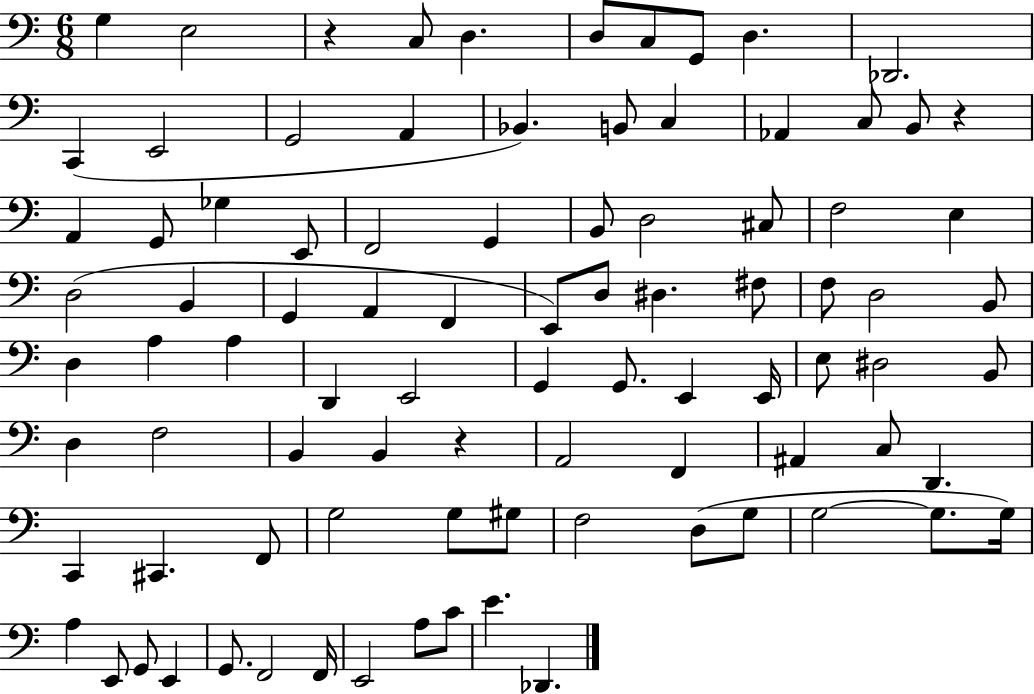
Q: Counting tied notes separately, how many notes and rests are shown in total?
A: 90